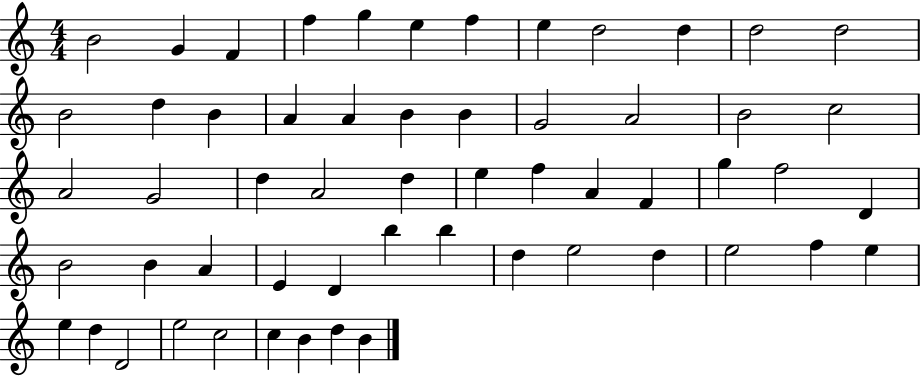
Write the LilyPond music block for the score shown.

{
  \clef treble
  \numericTimeSignature
  \time 4/4
  \key c \major
  b'2 g'4 f'4 | f''4 g''4 e''4 f''4 | e''4 d''2 d''4 | d''2 d''2 | \break b'2 d''4 b'4 | a'4 a'4 b'4 b'4 | g'2 a'2 | b'2 c''2 | \break a'2 g'2 | d''4 a'2 d''4 | e''4 f''4 a'4 f'4 | g''4 f''2 d'4 | \break b'2 b'4 a'4 | e'4 d'4 b''4 b''4 | d''4 e''2 d''4 | e''2 f''4 e''4 | \break e''4 d''4 d'2 | e''2 c''2 | c''4 b'4 d''4 b'4 | \bar "|."
}